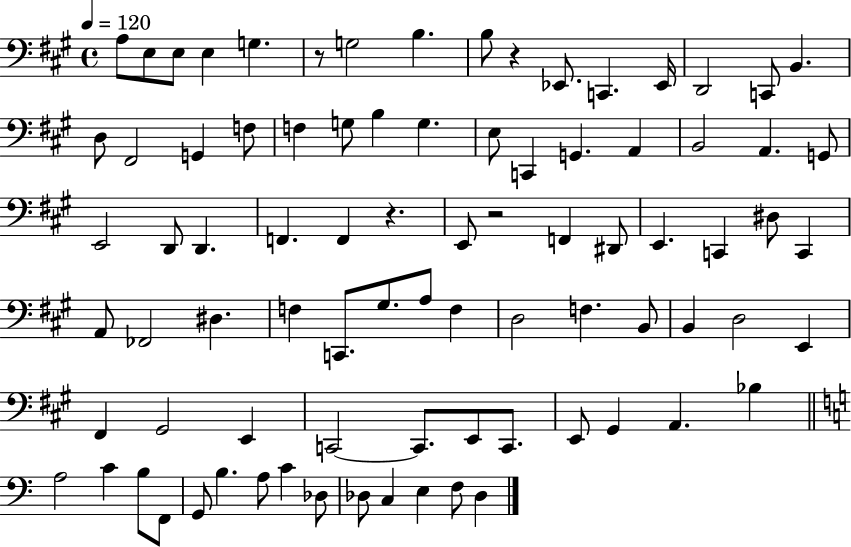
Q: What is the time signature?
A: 4/4